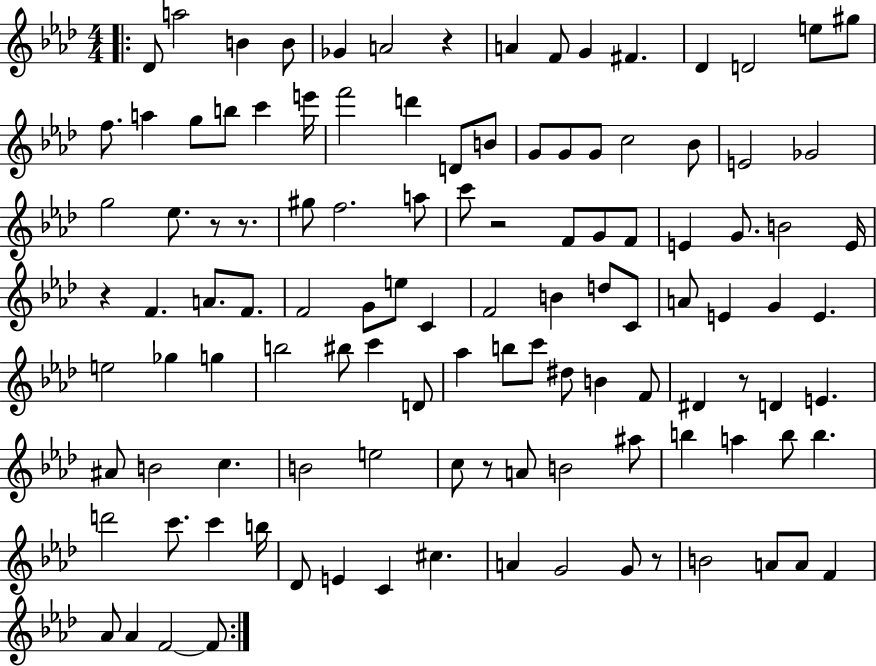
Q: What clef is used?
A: treble